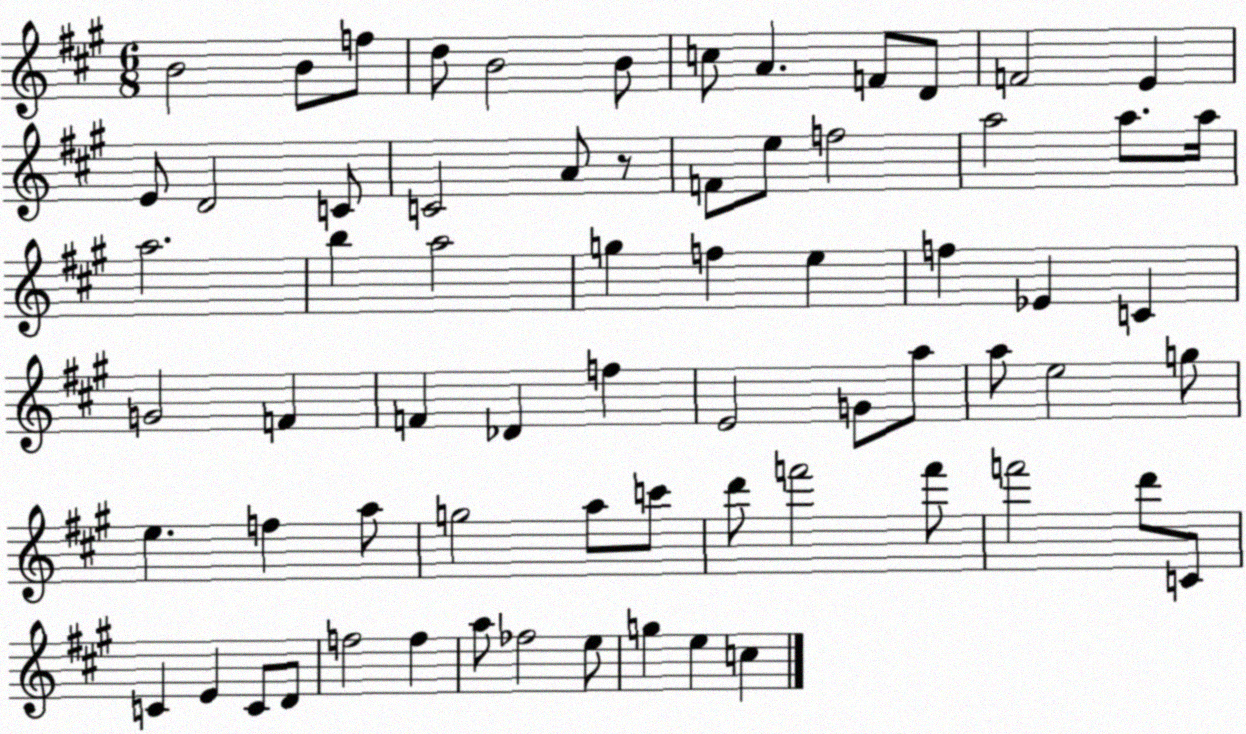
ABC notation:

X:1
T:
M:6/8
L:1/8
K:A
B4 B =f | d B4 B | =c A3 =F D | =F4 E2 |
E D4 =C | =C4 A z | =F e =f4 | a4 a3/2 a/2 |
a6 | b2 a4 | =g2 =f2 e2 | =f2 _E2 =C2 |
=G4 =F2 | =F2 _D2 =f2 | E4 =G a | a e4 =g |
e3 =f2 a | =g4 a =c' | d' =f'4 =f' | =f'4 d' =C |
=C2 E2 =C D | =f4 =f2 | a _f4 e | =g2 e2 =c2 |]